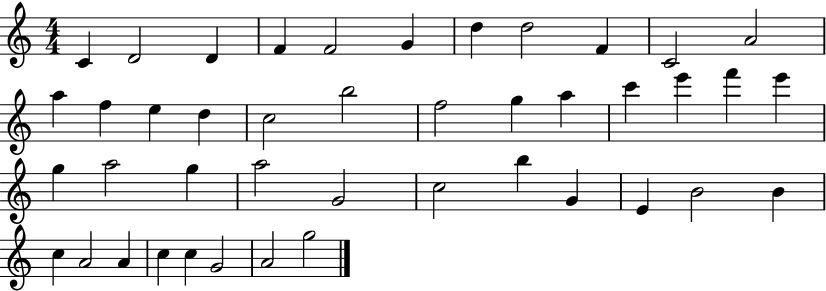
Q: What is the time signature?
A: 4/4